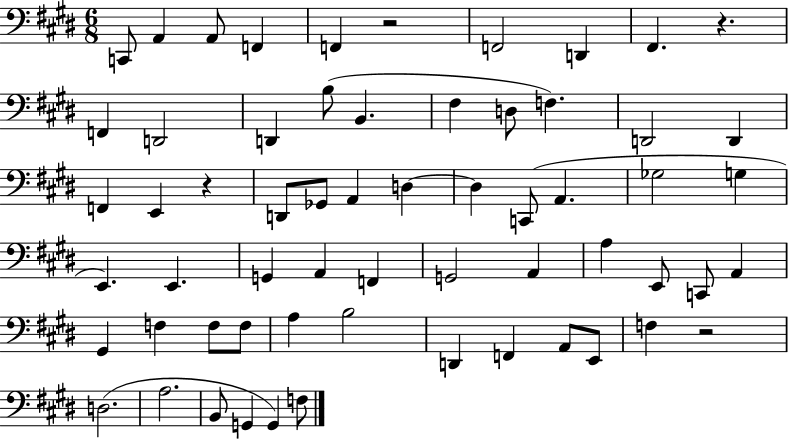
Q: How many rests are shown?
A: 4